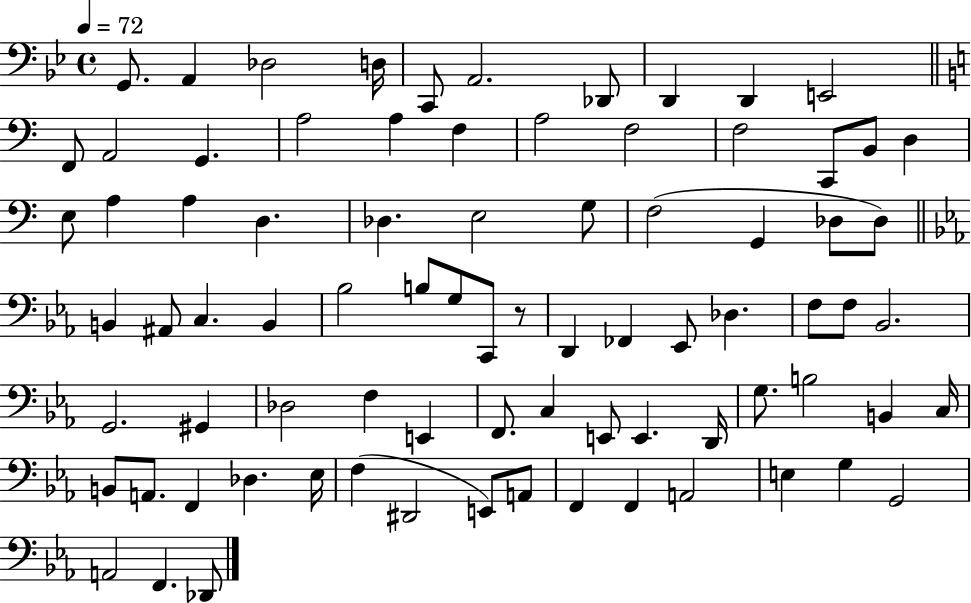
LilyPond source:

{
  \clef bass
  \time 4/4
  \defaultTimeSignature
  \key bes \major
  \tempo 4 = 72
  g,8. a,4 des2 d16 | c,8 a,2. des,8 | d,4 d,4 e,2 | \bar "||" \break \key c \major f,8 a,2 g,4. | a2 a4 f4 | a2 f2 | f2 c,8 b,8 d4 | \break e8 a4 a4 d4. | des4. e2 g8 | f2( g,4 des8 des8) | \bar "||" \break \key c \minor b,4 ais,8 c4. b,4 | bes2 b8 g8 c,8 r8 | d,4 fes,4 ees,8 des4. | f8 f8 bes,2. | \break g,2. gis,4 | des2 f4 e,4 | f,8. c4 e,8 e,4. d,16 | g8. b2 b,4 c16 | \break b,8 a,8. f,4 des4. ees16 | f4( dis,2 e,8) a,8 | f,4 f,4 a,2 | e4 g4 g,2 | \break a,2 f,4. des,8 | \bar "|."
}